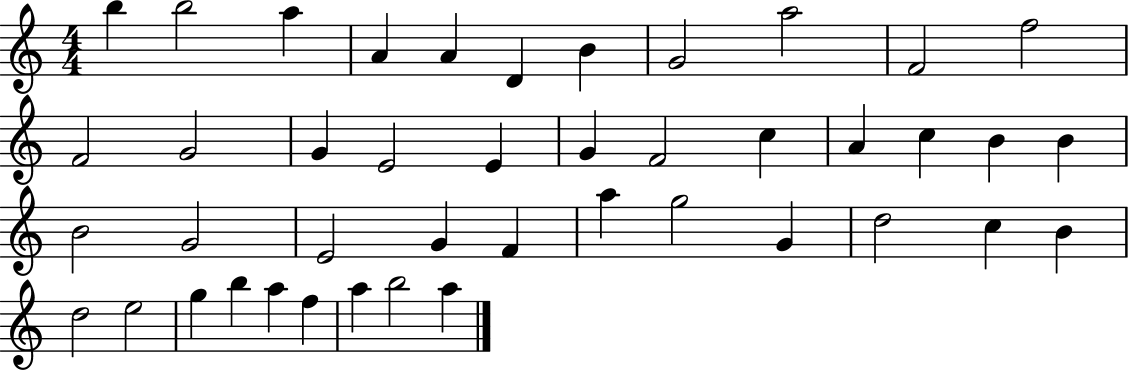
B5/q B5/h A5/q A4/q A4/q D4/q B4/q G4/h A5/h F4/h F5/h F4/h G4/h G4/q E4/h E4/q G4/q F4/h C5/q A4/q C5/q B4/q B4/q B4/h G4/h E4/h G4/q F4/q A5/q G5/h G4/q D5/h C5/q B4/q D5/h E5/h G5/q B5/q A5/q F5/q A5/q B5/h A5/q